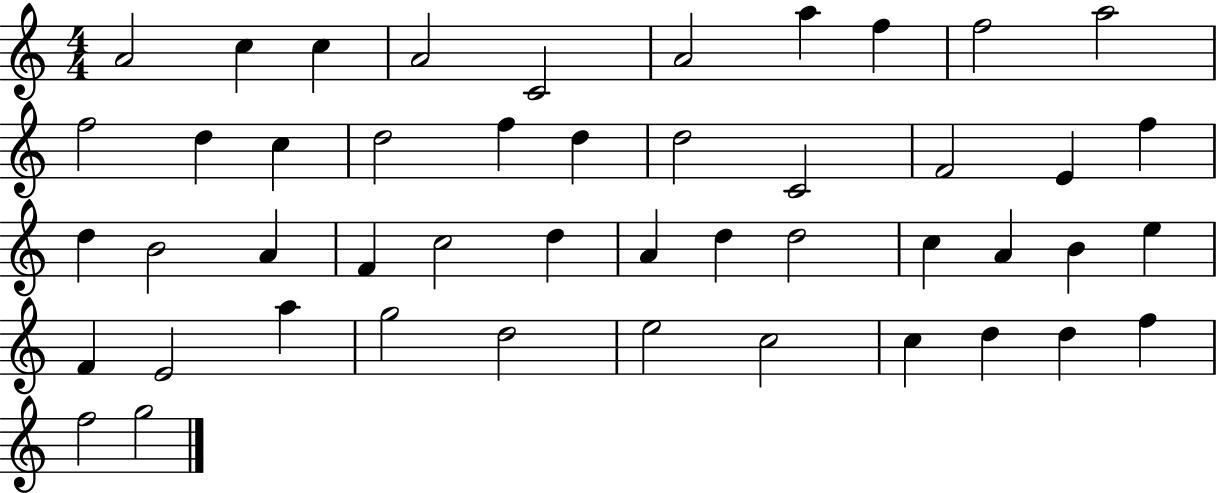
{
  \clef treble
  \numericTimeSignature
  \time 4/4
  \key c \major
  a'2 c''4 c''4 | a'2 c'2 | a'2 a''4 f''4 | f''2 a''2 | \break f''2 d''4 c''4 | d''2 f''4 d''4 | d''2 c'2 | f'2 e'4 f''4 | \break d''4 b'2 a'4 | f'4 c''2 d''4 | a'4 d''4 d''2 | c''4 a'4 b'4 e''4 | \break f'4 e'2 a''4 | g''2 d''2 | e''2 c''2 | c''4 d''4 d''4 f''4 | \break f''2 g''2 | \bar "|."
}